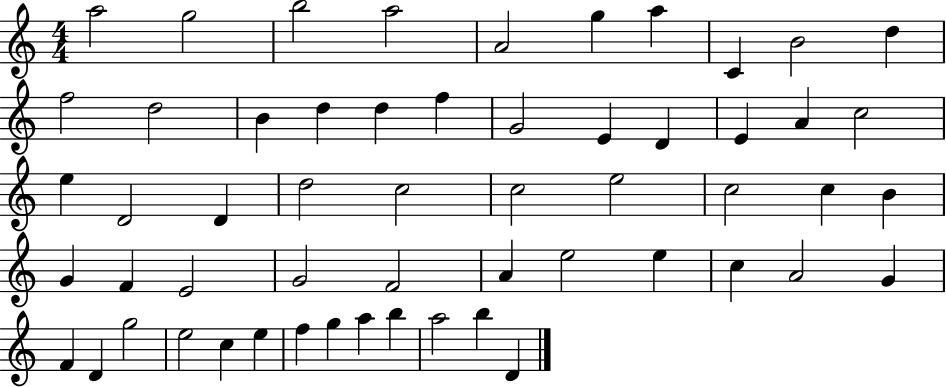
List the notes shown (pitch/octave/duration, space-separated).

A5/h G5/h B5/h A5/h A4/h G5/q A5/q C4/q B4/h D5/q F5/h D5/h B4/q D5/q D5/q F5/q G4/h E4/q D4/q E4/q A4/q C5/h E5/q D4/h D4/q D5/h C5/h C5/h E5/h C5/h C5/q B4/q G4/q F4/q E4/h G4/h F4/h A4/q E5/h E5/q C5/q A4/h G4/q F4/q D4/q G5/h E5/h C5/q E5/q F5/q G5/q A5/q B5/q A5/h B5/q D4/q